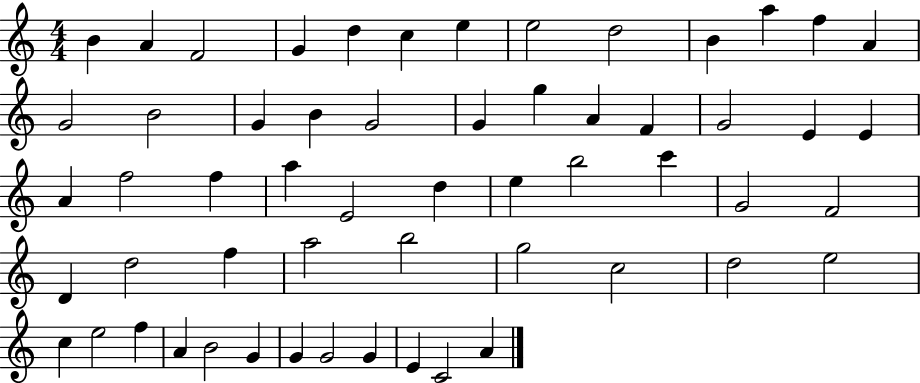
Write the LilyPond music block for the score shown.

{
  \clef treble
  \numericTimeSignature
  \time 4/4
  \key c \major
  b'4 a'4 f'2 | g'4 d''4 c''4 e''4 | e''2 d''2 | b'4 a''4 f''4 a'4 | \break g'2 b'2 | g'4 b'4 g'2 | g'4 g''4 a'4 f'4 | g'2 e'4 e'4 | \break a'4 f''2 f''4 | a''4 e'2 d''4 | e''4 b''2 c'''4 | g'2 f'2 | \break d'4 d''2 f''4 | a''2 b''2 | g''2 c''2 | d''2 e''2 | \break c''4 e''2 f''4 | a'4 b'2 g'4 | g'4 g'2 g'4 | e'4 c'2 a'4 | \break \bar "|."
}